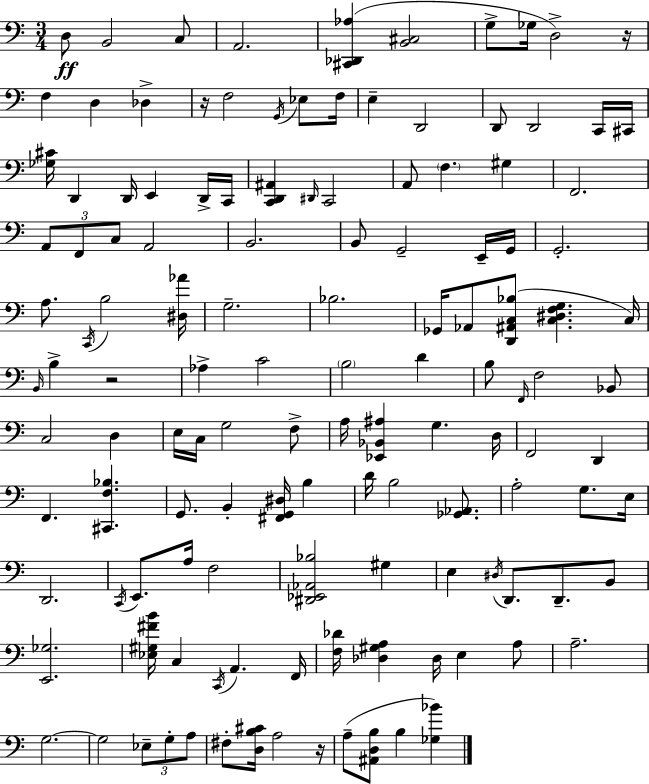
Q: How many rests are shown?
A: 4